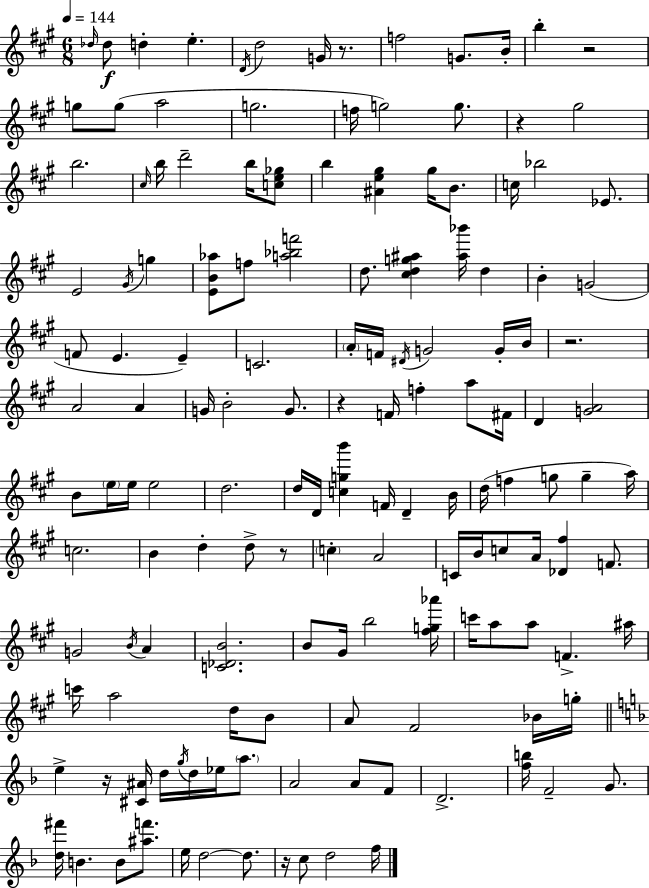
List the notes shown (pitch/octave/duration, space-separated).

{Db5/s} Db5/e D5/q E5/q. {D4/s} D5/h G4/s R/e. F5/h G4/e. B4/s B5/q R/h G5/e G5/e A5/h G5/h. F5/s G5/h G5/e. R/q G#5/h B5/h. {C#5/s} B5/s D6/h B5/s [C5,E5,Gb5]/e B5/q [A#4,E5,G#5]/q G#5/s B4/e. C5/s Bb5/h Eb4/e. E4/h {G#4/s} G5/q [E4,B4,Ab5]/e F5/e [A5,Bb5,F6]/h D5/e. [C#5,D5,G5,A#5]/q [A#5,Bb6]/s D5/q B4/q G4/h F4/e E4/q. E4/q C4/h. A4/s F4/s {D#4/s} G4/h G4/s B4/s R/h. A4/h A4/q G4/s B4/h G4/e. R/q F4/s F5/q A5/e F#4/s D4/q [G4,A4]/h B4/e E5/s E5/s E5/h D5/h. D5/s D4/s [C5,G5,B6]/q F4/s D4/q B4/s D5/s F5/q G5/e G5/q A5/s C5/h. B4/q D5/q D5/e R/e C5/q A4/h C4/s B4/s C5/e A4/s [Db4,F#5]/q F4/e. G4/h {B4/s} A4/q [C4,Db4,B4]/h. B4/e G#4/s B5/h [F#5,G5,Ab6]/s C6/s A5/e A5/e F4/q. A#5/s C6/s A5/h D5/s B4/e A4/e F#4/h Bb4/s G5/s E5/q R/s [C#4,A#4]/s D5/s {G5/s} D5/s Eb5/s A5/e. A4/h A4/e F4/e D4/h. [F5,B5]/s F4/h G4/e. [D5,F#6]/s B4/q. B4/e [A#5,F6]/e. E5/s D5/h D5/e. R/s C5/e D5/h F5/s